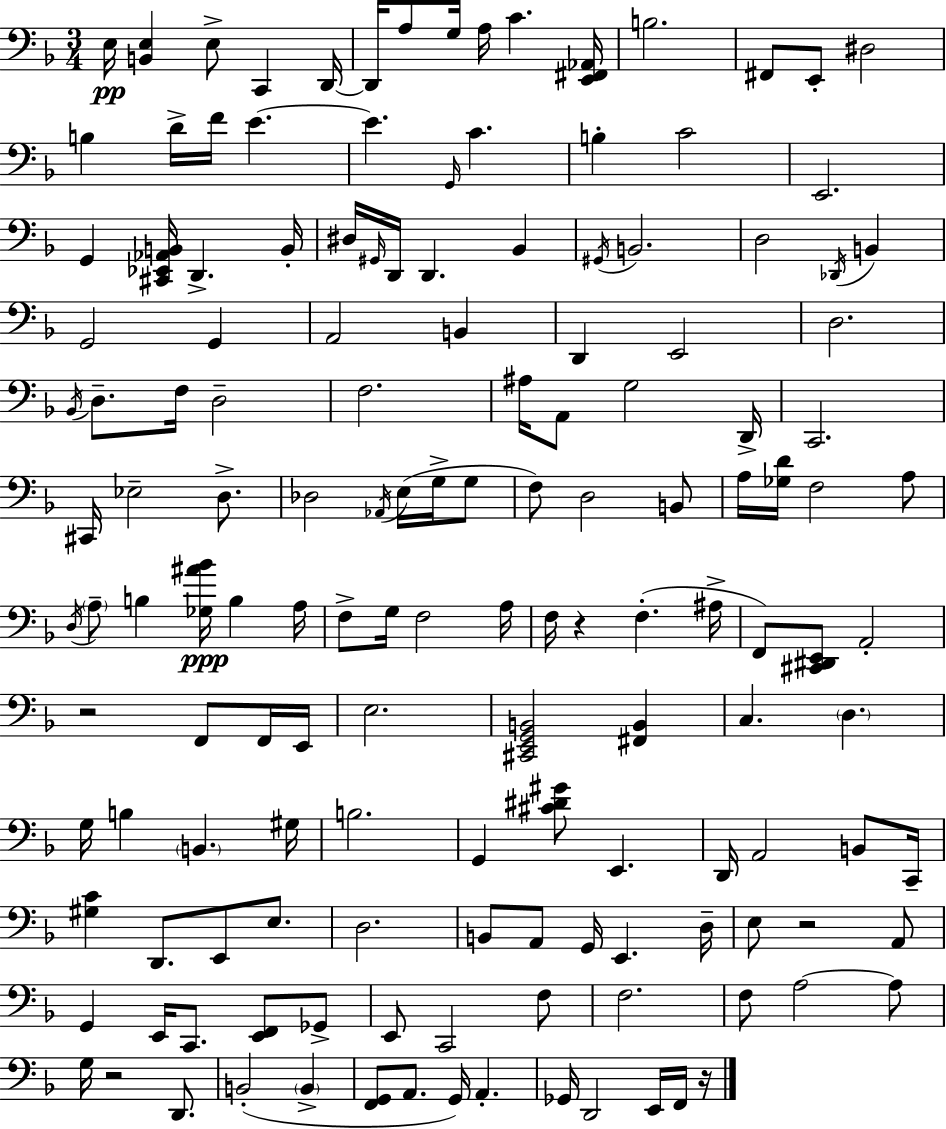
X:1
T:
M:3/4
L:1/8
K:F clef=bass
!pp!E,/2 [=B,,E,]2 !accent!E, C,,2 D,,/2- | D,,/2 A, G,/2 A,/2 C3 [E,,^F,,_A,,]/2 | =B,6 | ^F,, .E,, ^D,4 |
=B,2 !accent!D/2 F/2 E3- | E3 {G,,/2} C3 | .=B,2 C4 | E,,6 |
G,,2 [^C,,_E,,_A,,=B,,]/2 !accent!D,,3 .=B,,/2 | ^D,/2 {^G,,/2} =D,,/2 =D,,3 B,,2 | {/^G,,/2} =B,,6 | D,4 {/_D,,/2} =B,,2 |
G,,4 G,,2 | A,,4 =B,,2 | D,,2 E,,4 | D,6 |
{/B,,/2} !tenuto!D,3/2 F,/2 !tenuto!D,4 | F,6 | ^A,/2 =A,, G,4 !accent!D,,/2 | C,,6 |
^C,,/2 !tenuto!_E,4 !accent!D,3/2 | _D,4 {/_A,,/2} (E,/2 !accent!G,/2 G, | F,) D,4 =B,, | A,/2 [_G,D]/2 F,4 A, |
{/D,/2} !tenuto!A, =B,2 !ppp![_G,^A_B]/2 =B,2 =A,/2 | !accent!F, G,/2 F,4 A,/2 | F,/2 z2 (.F,3 !accent!^A,/2 | F,,) [^C,,^D,,E,,] .A,,4 |
z4 F,, F,,/2 E,,/2 | E,6 | [^C,,E,,G,,=B,,]4 [^F,,=B,,]2 | C,3 D,3 |
G,/2 =B,2 =B,,3 ^G,/2 | =B,6 | G,,2 [^C^D^G] E,,3 | D,,/2 A,,4 =B,, !tenuto!C,,/2 |
[^G,C]2 D,,3/2 E,, E,3/2 | D,6 | =B,, A,, G,,/2 E,,3 !tenuto!D,/2 | E, z4 A,, |
G,,2 E,,/2 C,,3/2 [E,,F,,] !accent!_G,, | E,, C,,4 F, | F,6 | F, A,4- A, |
G,/2 z4 D,,3/2 | (.=B,,4 !accent!=B,,2 | [F,,G,,] A,,3/2 G,,/2) .A,,3 | _G,,/2 D,,4 E,,/2 F,,/2 z/2 |]